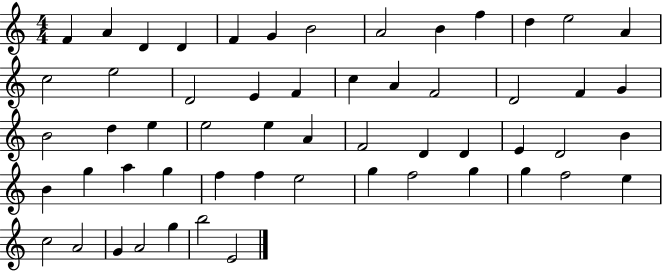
{
  \clef treble
  \numericTimeSignature
  \time 4/4
  \key c \major
  f'4 a'4 d'4 d'4 | f'4 g'4 b'2 | a'2 b'4 f''4 | d''4 e''2 a'4 | \break c''2 e''2 | d'2 e'4 f'4 | c''4 a'4 f'2 | d'2 f'4 g'4 | \break b'2 d''4 e''4 | e''2 e''4 a'4 | f'2 d'4 d'4 | e'4 d'2 b'4 | \break b'4 g''4 a''4 g''4 | f''4 f''4 e''2 | g''4 f''2 g''4 | g''4 f''2 e''4 | \break c''2 a'2 | g'4 a'2 g''4 | b''2 e'2 | \bar "|."
}